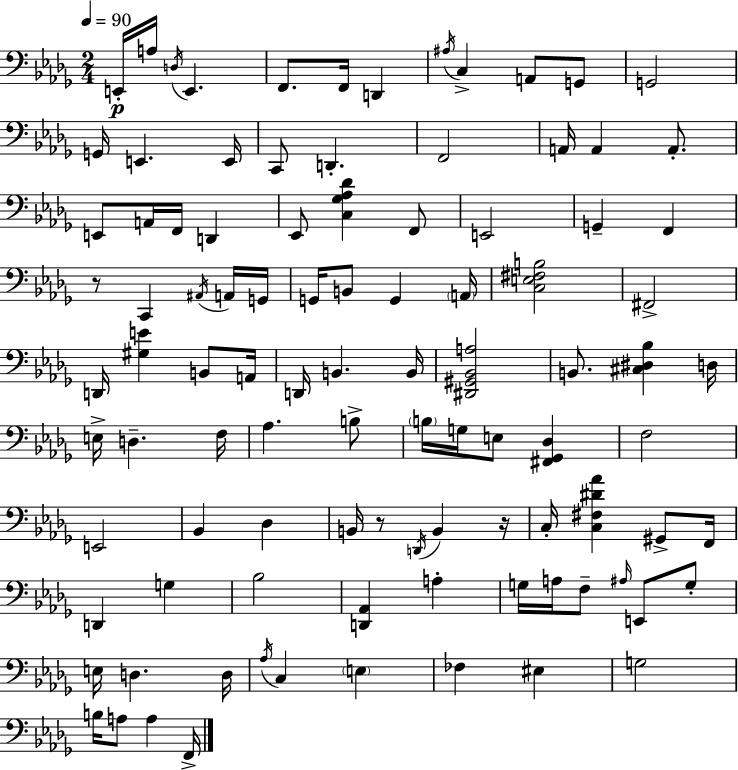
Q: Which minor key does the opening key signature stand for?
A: Bb minor